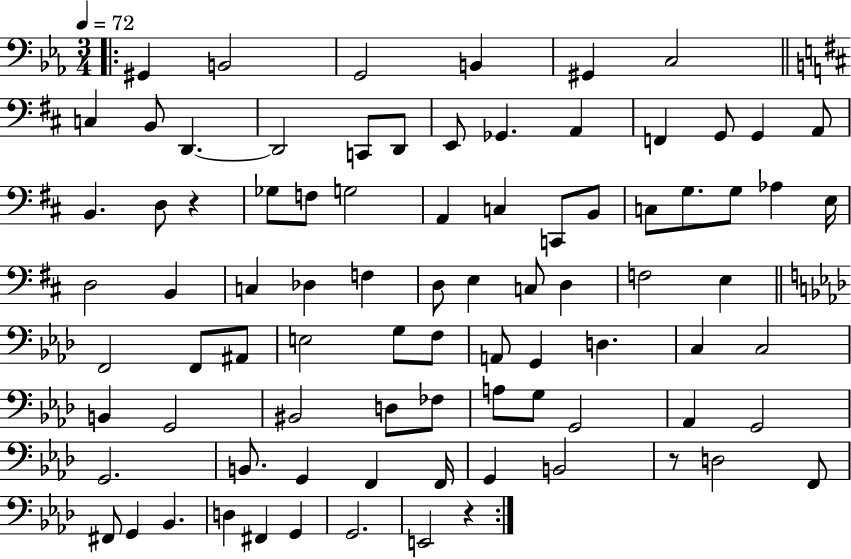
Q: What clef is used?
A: bass